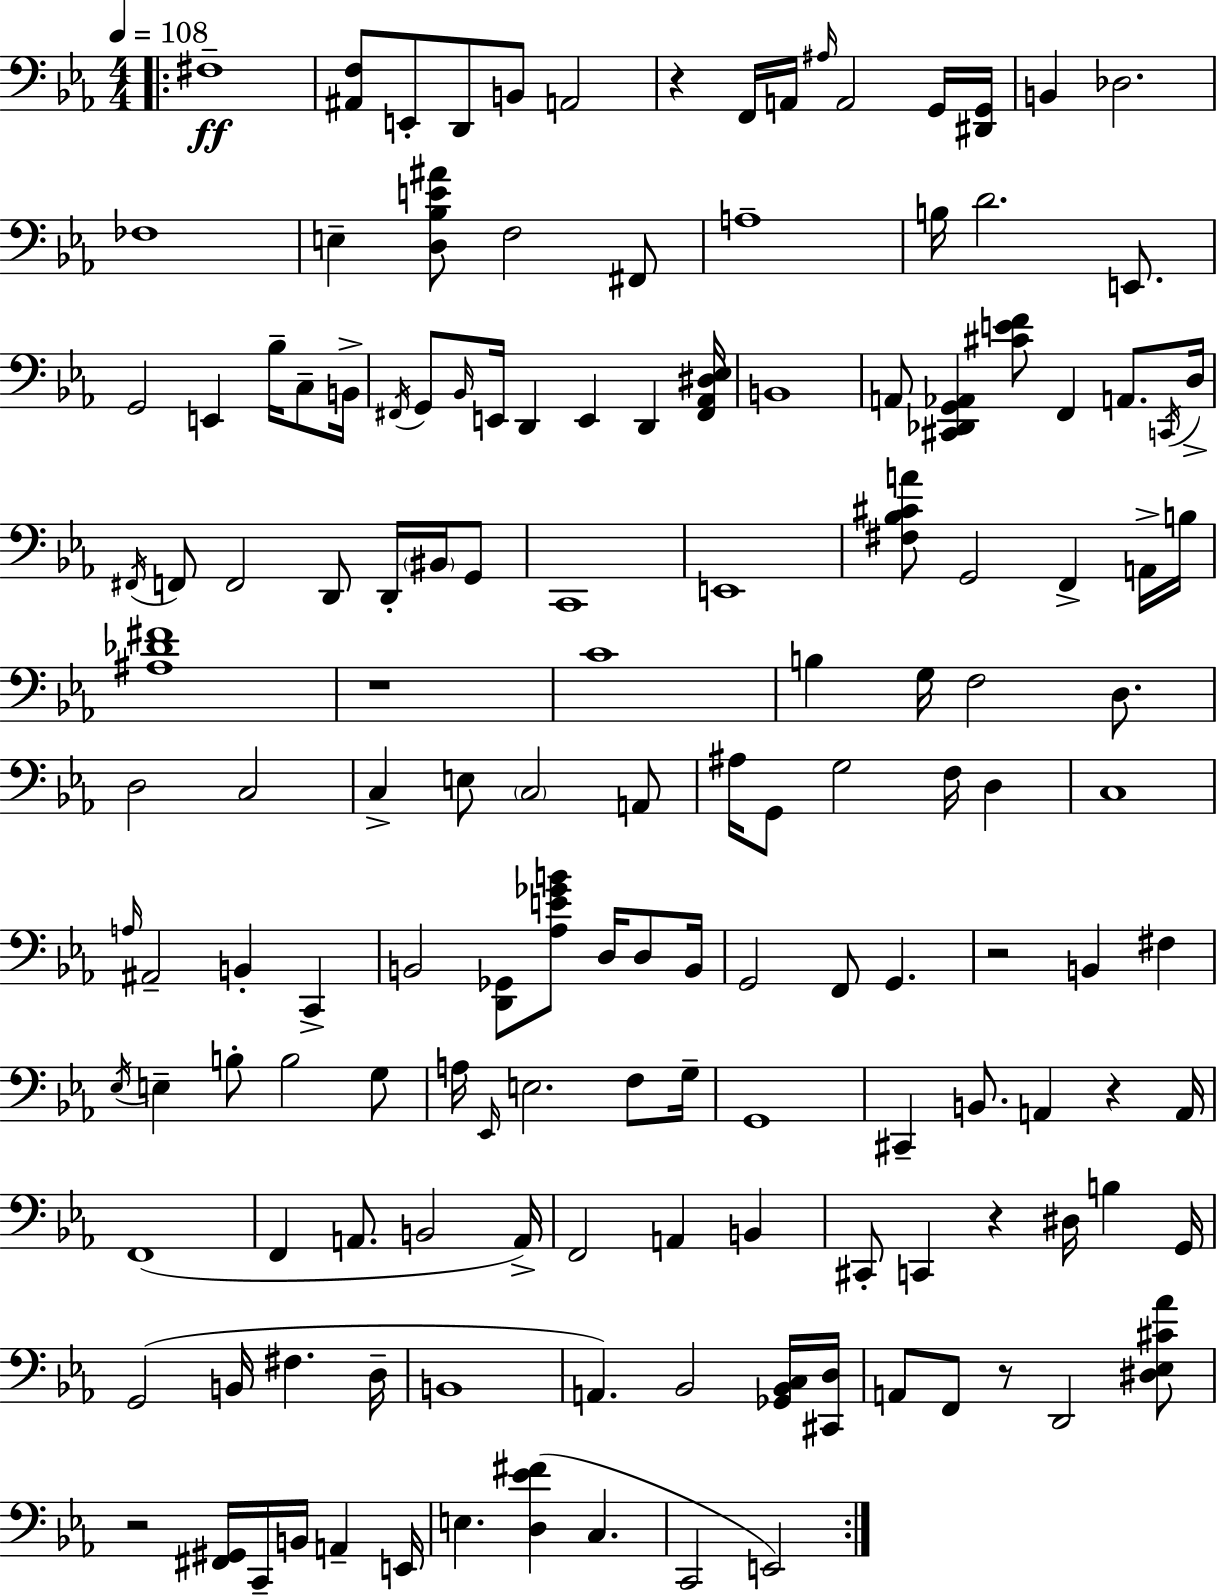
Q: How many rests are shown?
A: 7